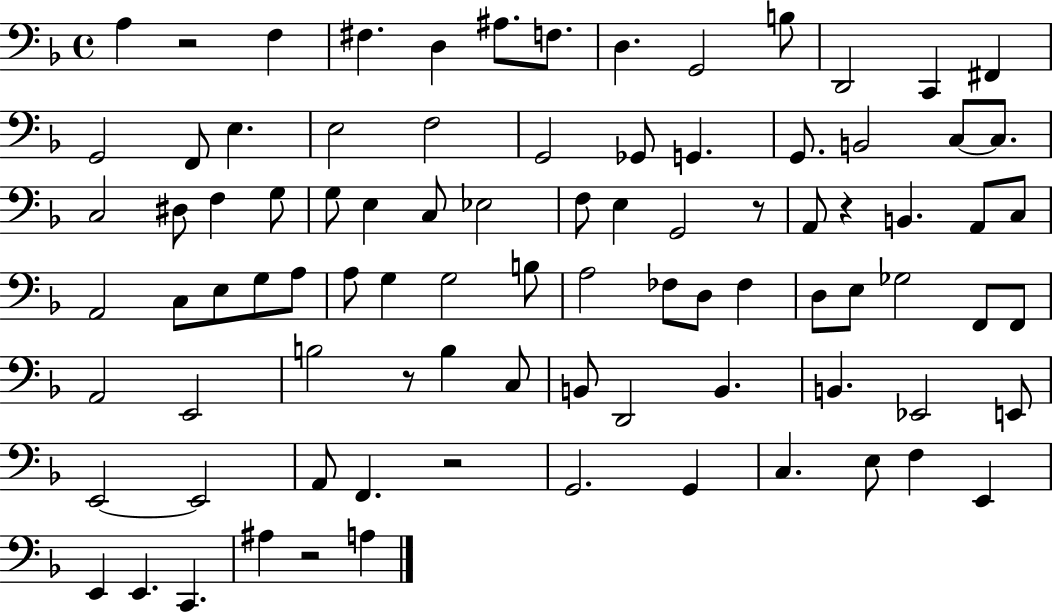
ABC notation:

X:1
T:
M:C
L:1/8
K:F clef=bass
A,2 z4 F,2 | ^F,3 D,2 ^A,3/2 =F,3/2 | D,3 G,,4 =B, | D,,4 C,,2 ^F,,2 |
G,,4 F,, E,3 | E,4 F,4 | G,,4 _G,, =G,,3 | G,,3/2 =B,,4 C,- C,3/2 |
C,4 ^D, F,2 G, | G, E,2 C, _E,4 | F, E,2 G,,4 z | A,, z2 =B,,3 A,, C, |
A,,4 C, E, G, A, | A, G,2 G,4 =B, | A,4 _F, D, _F,2 | D, E, _G,4 F,, F,, |
A,,4 E,,4 | =B,4 z =B,2 C, | =B,, D,,4 =B,,3 | =B,,3 _E,,4 =E,, |
E,,4- E,,4 | A,, F,,3 z4 | G,,6 G,,2 | C,3 E, F,2 E,,2 |
E,,2 E,,3 C,,3 | ^A,2 z4 =A,2 |]